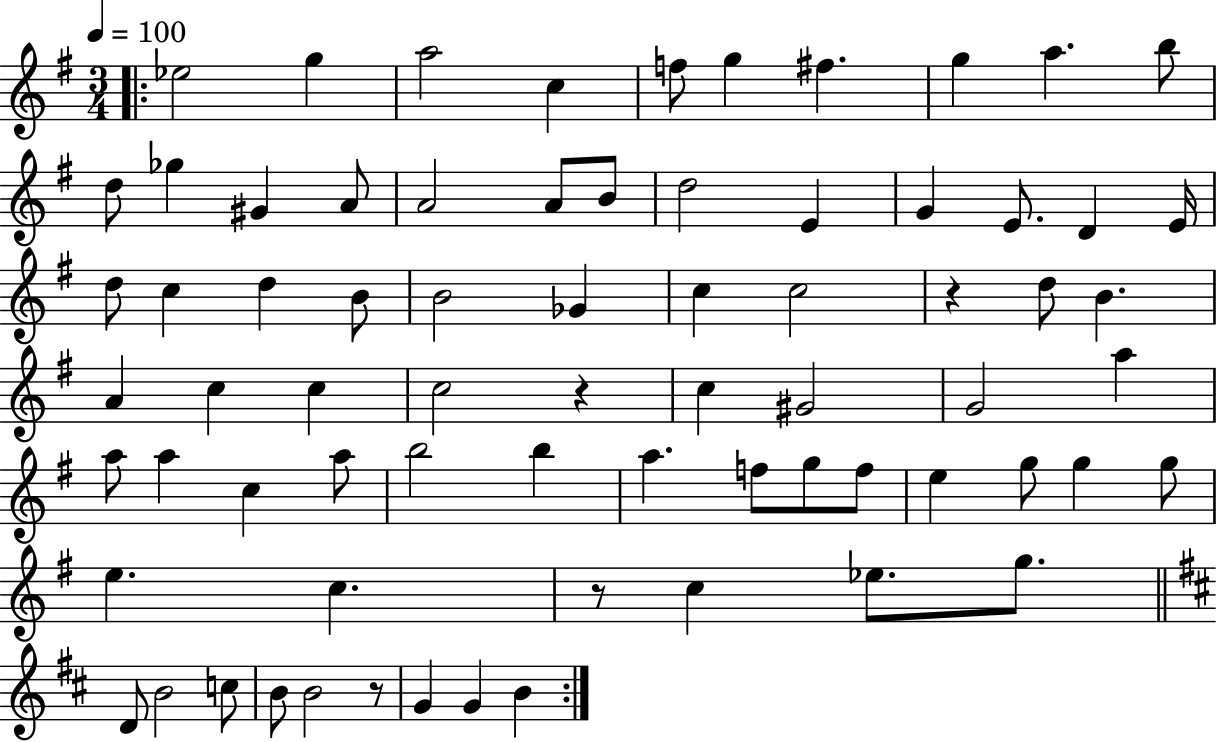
Eb5/h G5/q A5/h C5/q F5/e G5/q F#5/q. G5/q A5/q. B5/e D5/e Gb5/q G#4/q A4/e A4/h A4/e B4/e D5/h E4/q G4/q E4/e. D4/q E4/s D5/e C5/q D5/q B4/e B4/h Gb4/q C5/q C5/h R/q D5/e B4/q. A4/q C5/q C5/q C5/h R/q C5/q G#4/h G4/h A5/q A5/e A5/q C5/q A5/e B5/h B5/q A5/q. F5/e G5/e F5/e E5/q G5/e G5/q G5/e E5/q. C5/q. R/e C5/q Eb5/e. G5/e. D4/e B4/h C5/e B4/e B4/h R/e G4/q G4/q B4/q